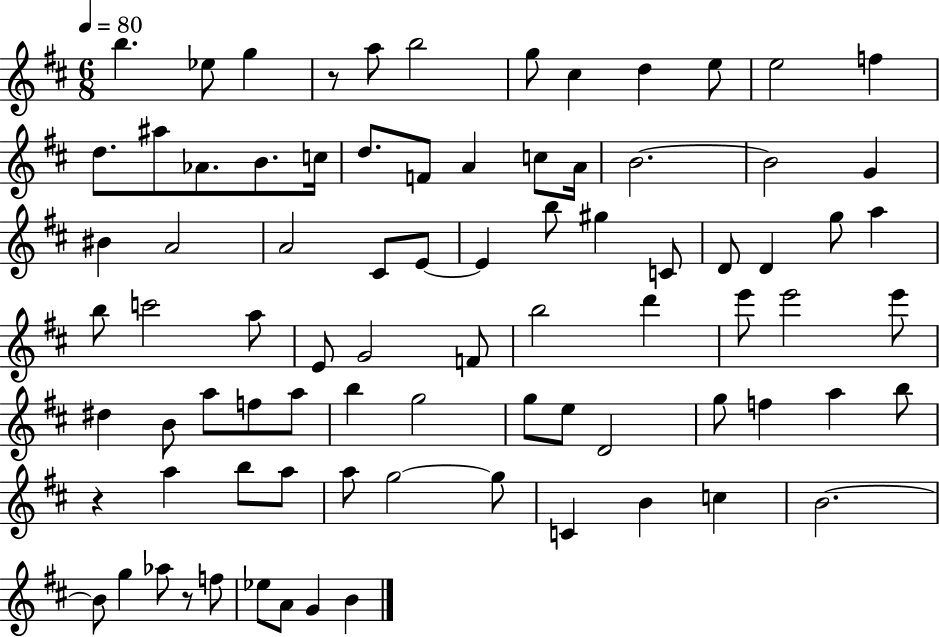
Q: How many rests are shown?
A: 3